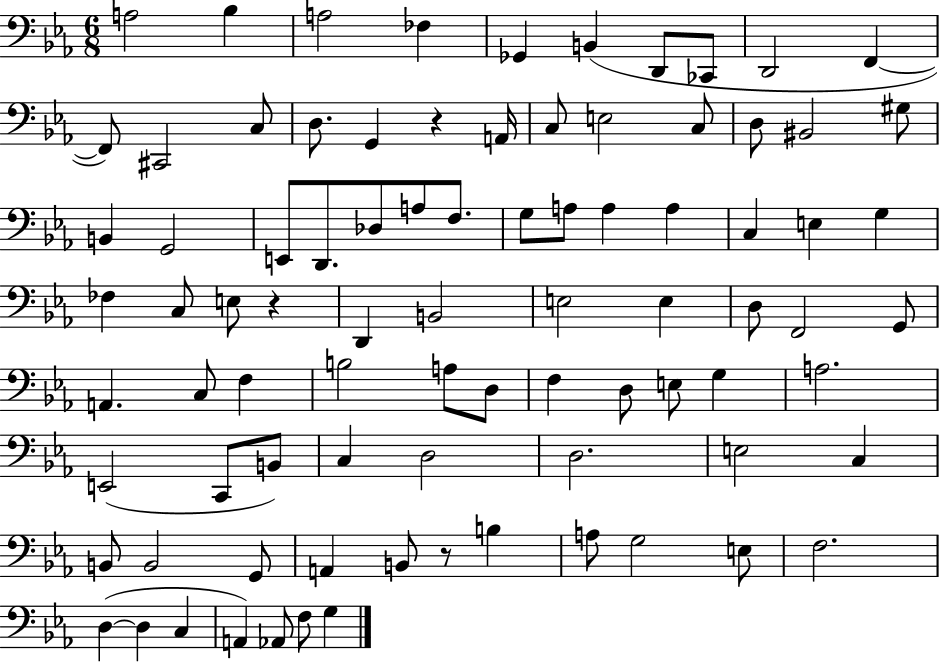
{
  \clef bass
  \numericTimeSignature
  \time 6/8
  \key ees \major
  a2 bes4 | a2 fes4 | ges,4 b,4( d,8 ces,8 | d,2 f,4~ | \break f,8) cis,2 c8 | d8. g,4 r4 a,16 | c8 e2 c8 | d8 bis,2 gis8 | \break b,4 g,2 | e,8 d,8. des8 a8 f8. | g8 a8 a4 a4 | c4 e4 g4 | \break fes4 c8 e8 r4 | d,4 b,2 | e2 e4 | d8 f,2 g,8 | \break a,4. c8 f4 | b2 a8 d8 | f4 d8 e8 g4 | a2. | \break e,2( c,8 b,8) | c4 d2 | d2. | e2 c4 | \break b,8 b,2 g,8 | a,4 b,8 r8 b4 | a8 g2 e8 | f2. | \break d4~( d4 c4 | a,4) aes,8 f8 g4 | \bar "|."
}